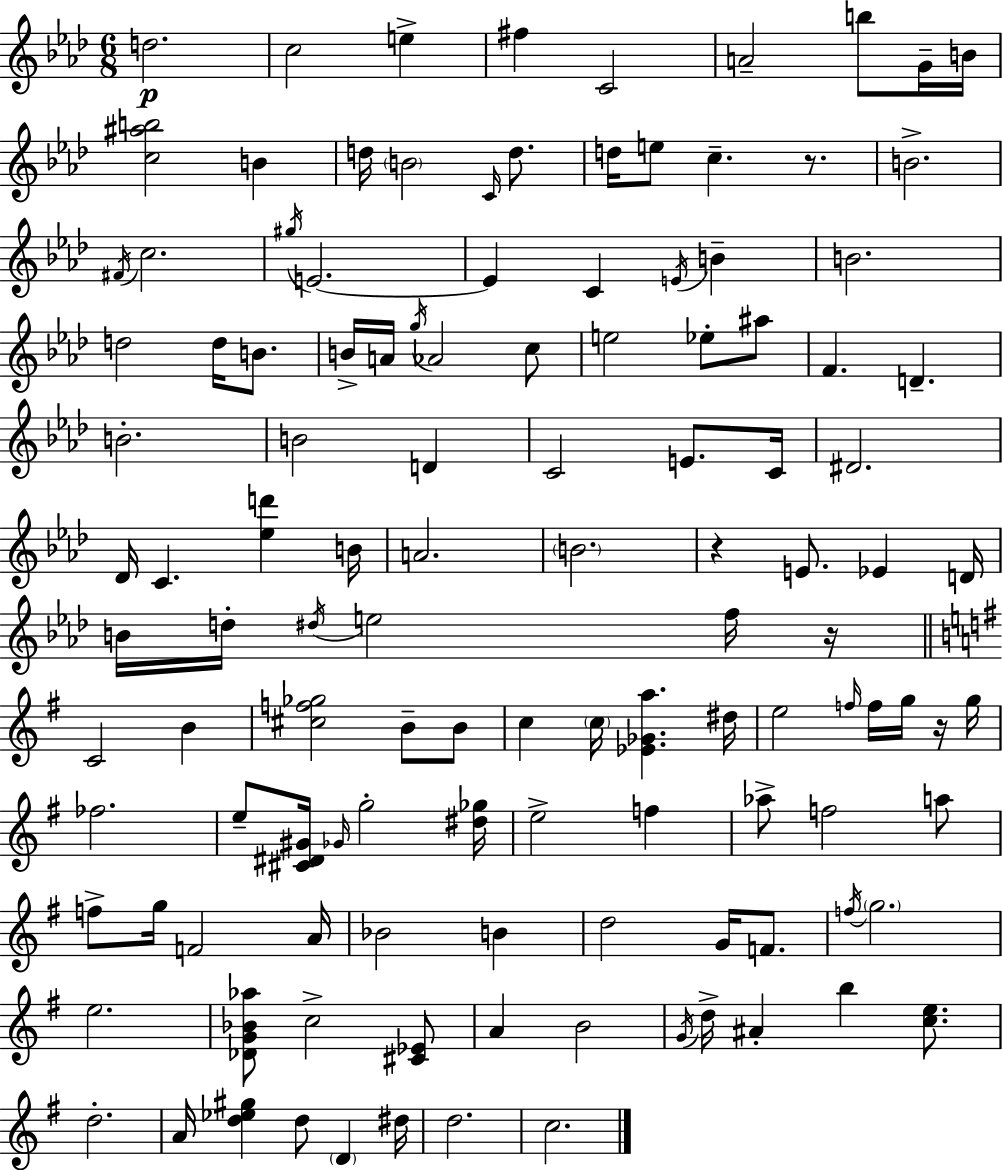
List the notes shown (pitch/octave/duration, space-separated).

D5/h. C5/h E5/q F#5/q C4/h A4/h B5/e G4/s B4/s [C5,A#5,B5]/h B4/q D5/s B4/h {C4/s} D5/e. D5/s E5/e C5/q. R/e. B4/h. {F#4/s} C5/h. {G#5/s} E4/h. E4/q C4/q {E4/s} B4/q B4/h. D5/h D5/s B4/e. B4/s A4/s {G5/s} Ab4/h C5/e E5/h Eb5/e A#5/e F4/q. D4/q. B4/h. B4/h D4/q C4/h E4/e. C4/s D#4/h. Db4/s C4/q. [Eb5,D6]/q B4/s A4/h. B4/h. R/q E4/e. Eb4/q D4/s B4/s D5/s {D#5/s} E5/h F5/s R/s C4/h B4/q [C#5,F5,Gb5]/h B4/e B4/e C5/q C5/s [Eb4,Gb4,A5]/q. D#5/s E5/h {F5/s} F5/s G5/s R/s G5/s Fb5/h. E5/e [C#4,D#4,G#4]/s {Gb4/s} G5/h [D#5,Gb5]/s E5/h F5/q Ab5/e F5/h A5/e F5/e G5/s F4/h A4/s Bb4/h B4/q D5/h G4/s F4/e. {F5/s} G5/h. E5/h. [Db4,G4,Bb4,Ab5]/e C5/h [C#4,Eb4]/e A4/q B4/h {G4/s} D5/s A#4/q B5/q [C5,E5]/e. D5/h. A4/s [D5,Eb5,G#5]/q D5/e D4/q D#5/s D5/h. C5/h.